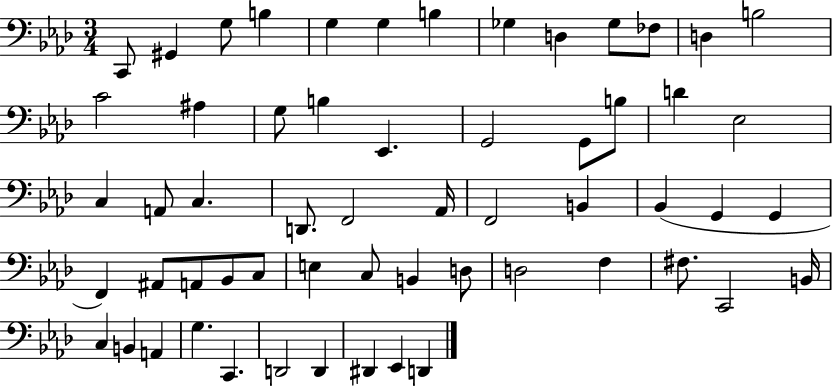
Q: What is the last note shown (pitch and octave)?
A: D2